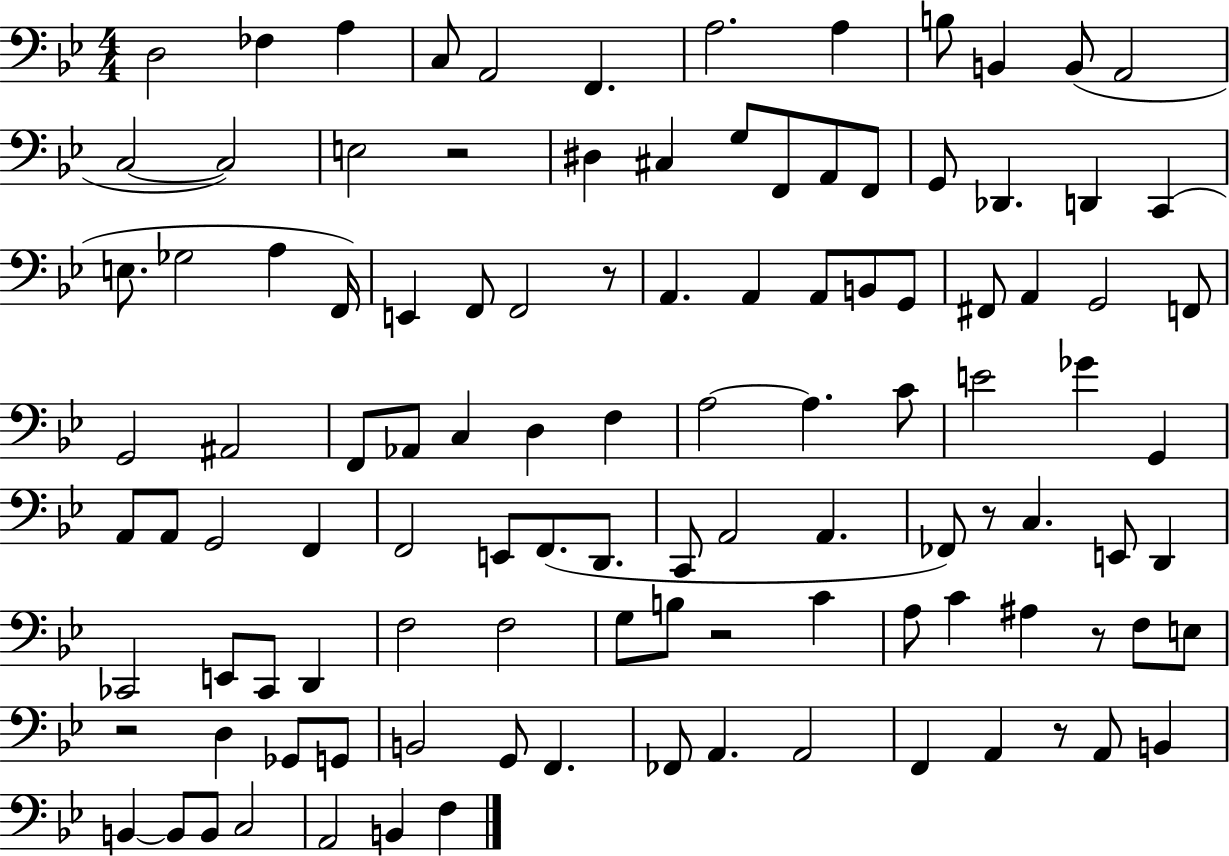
X:1
T:
M:4/4
L:1/8
K:Bb clef=bass
D,4 _F,2 A,2 | C, A,,4 F,,3 | A,6 A,2 | =B, =B,,2 (=B,, A,,4 |
C,4- C,4) | =E,4 z4 | ^D,2 ^C,2 G, F,, A,, F,, | G,, _D,,3 =D,,2 (C,,2 |
=E,3/2 _G,4 A,2 F,,/2) | =E,,2 F,, F,,4 z | A,,3 A,,2 A,, =B,, G,, | ^F,, A,,2 G,,4 =F,, |
G,,4 ^A,,4 | F,, _A,, C,2 D,2 F,2 | A,4- A,3 C | =E4 _G2 =G,,2 |
A,, A,, G,,4 F,,2 | F,,4 =E,, (F,,3/2 D,,3/2 | C,, A,,4 A,,3 | _F,,) z C,3 =E,, D,,2 |
_C,,4 =E,, _C,, D,,2 | F,4 F,4 | G, =B, z4 C2 | A, C2 ^A,2 z F, =E, |
z4 D,2 _G,, =G,, | =B,,4 G,, F,,3 | _F,, A,,3 A,,4 | F,,2 A,,2 z A,, =B,,2 |
=B,,2- =B,, =B,, C,4 | A,,4 =B,,2 F,2 |]